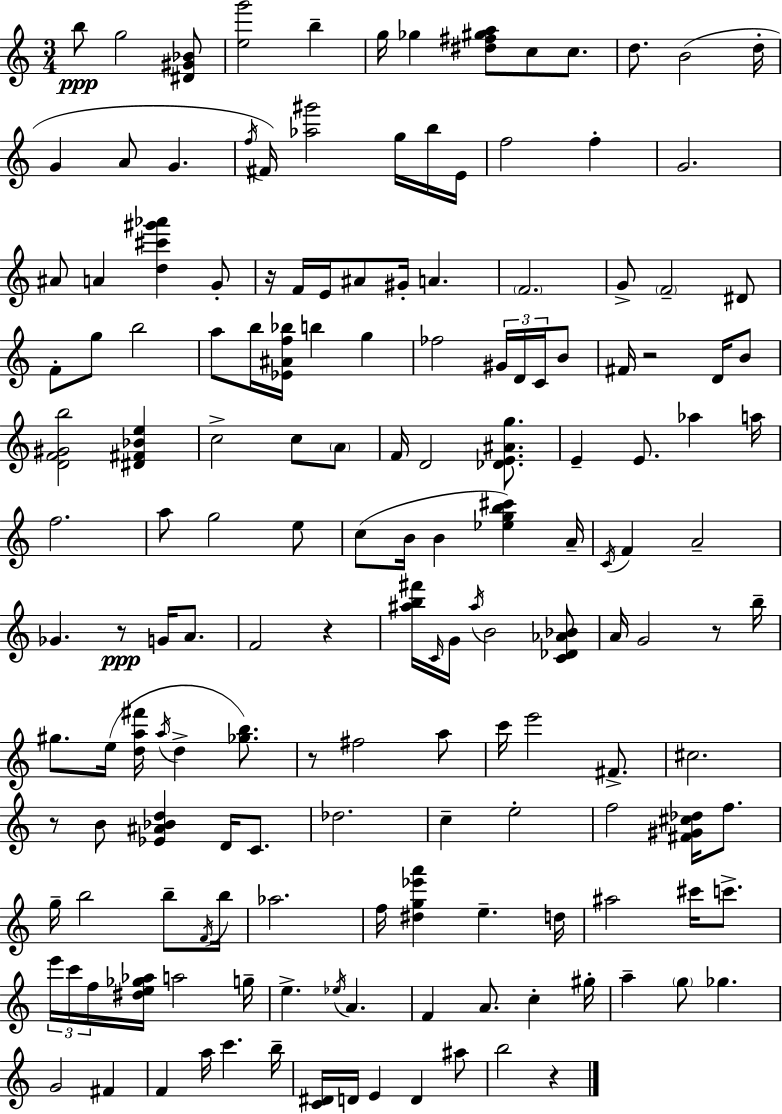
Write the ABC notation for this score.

X:1
T:
M:3/4
L:1/8
K:C
!ppp!b g4 [^D^G_B] | [eg']4 !tenuto!b2 | g/2 _g2 [^d^f^ga] c c3/2 | d3/2 (B4 .d/2 |
G2 A G3 | {/f/2} ^F/2) [_a^g']4 =g/2 b/2 E/2 | f4 .f2 | G6 |
^A =A2 [d^c'^g'_a']2 .=G | z/2 F/2 E/2 ^A .^G/2 =A3 | F6 | !accent!G !tenuto!F4 ^D |
.F g b4 | a b/2 [_E^Af_b]/2 =b2 g2 | _f4 (3^G/2 D/2 C/2 B | ^F/2 z4 D/2 B |
[DF^Gb]4 [^D^F_Be]2 | !accent!c4 c A | F/2 D4 [_DE^Ag]3/2 | !tenuto!E2 E3/2 _a2 =a/2 |
f6 | a g4 e | (c B/2 B2 [_egb^c']2) !tenuto!A/2 | {/C/2} F2 !tenuto!A4 |
_G3 !ppp!z =G/2 A3/2 | F4 z2 | [^ab^f']/2 {C/2} G/2 {/^a/2} B4 [C_D_A_B] | A/2 G4 z !tenuto!b/2 |
^g3/2 (e/2 [da^f']/2 {/a/2} !accent!d2 [_gb]3/2) | z ^f4 a | c'/2 e'4 !accent!^F3/2 | ^c6 |
z B [_E^A_Bd]2 D/2 C3/2 | _d6 | !tenuto!c2 .e4 | f4 [^F^G^c_d]/2 =f3/2 |
!tenuto!g/2 b4 !tenuto!b {/F/2} b/2 | _a6 | f/2 [^dg_e'a']2 !tenuto!=e3 =d/2 | ^a4 ^c'/2 !accent!=c'3/2 |
(3e'/2 c'/2 f/2 [^de_g_a]/2 =a4 !tenuto!=g/2 | !accent!e3 {/_e/2} A3 | F2 A3/2 .c2 .^g/2 | !tenuto!a2 g _g3 |
G4 ^F2 | F2 a/2 c'3 !tenuto!b/2 | [C^D]/2 =D/2 E2 =D2 ^a | b4 z2 |]